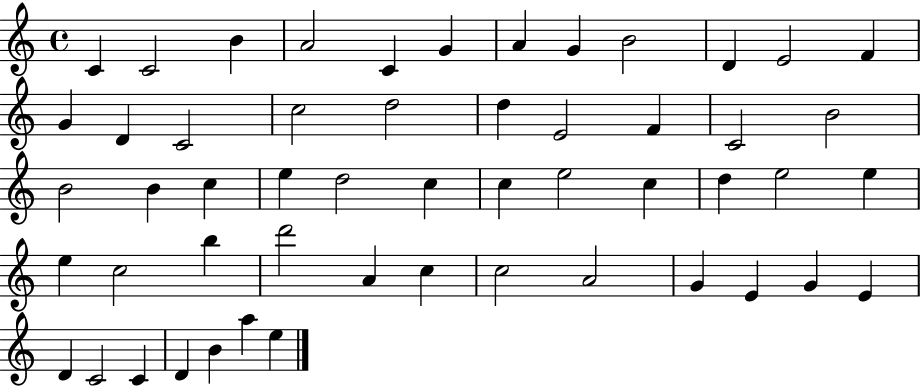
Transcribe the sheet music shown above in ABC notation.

X:1
T:
M:C
L:1/8
K:C
C2 C4 B2 | A4 C2 G2 | A2 G2 B4 | D2 E4 F2 |
G2 D2 C4 | c4 d4 | d2 E4 F2 | C4 B4 |
B4 B2 c2 | e2 d4 c2 | c2 e4 c2 | d2 e4 e2 |
e2 c4 b2 | d'4 A2 c2 | c4 A4 | G2 E2 G2 E2 |
D2 C4 C2 | D2 B2 a2 e2 |]